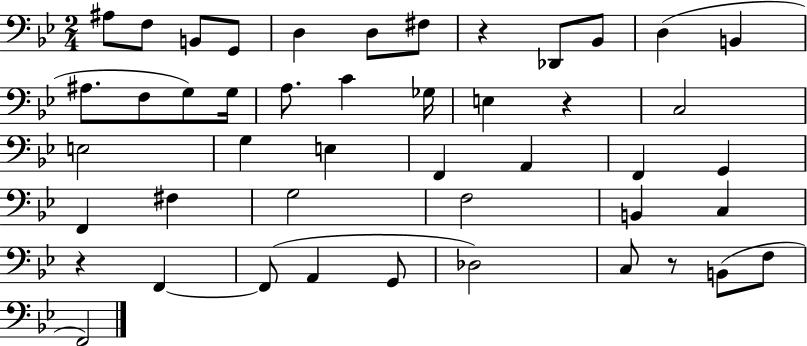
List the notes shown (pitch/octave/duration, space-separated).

A#3/e F3/e B2/e G2/e D3/q D3/e F#3/e R/q Db2/e Bb2/e D3/q B2/q A#3/e. F3/e G3/e G3/s A3/e. C4/q Gb3/s E3/q R/q C3/h E3/h G3/q E3/q F2/q A2/q F2/q G2/q F2/q F#3/q G3/h F3/h B2/q C3/q R/q F2/q F2/e A2/q G2/e Db3/h C3/e R/e B2/e F3/e F2/h